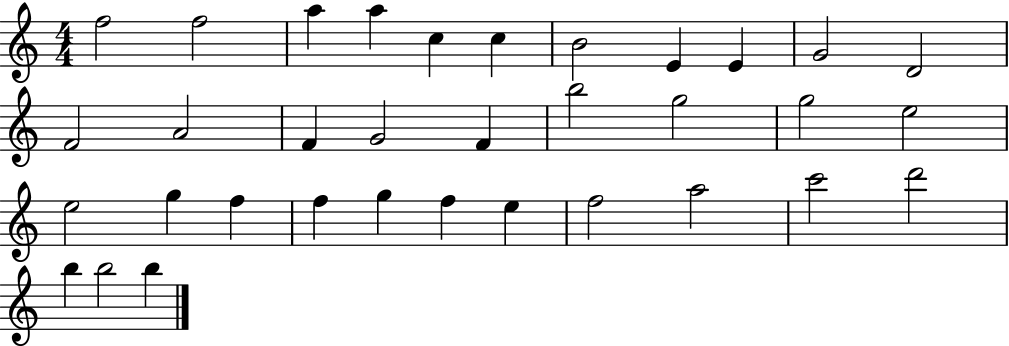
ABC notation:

X:1
T:
M:4/4
L:1/8
K:C
f4 f4 | a2 a2 c2 c2 | B4 E2 E2 | G4 D4 |
F4 A4 | F2 G4 F2 | b4 g4 | g4 e4 |
e4 g2 f2 | f2 g2 f2 e2 | f4 a4 | c'4 d'4 |
b2 b4 b2 |]